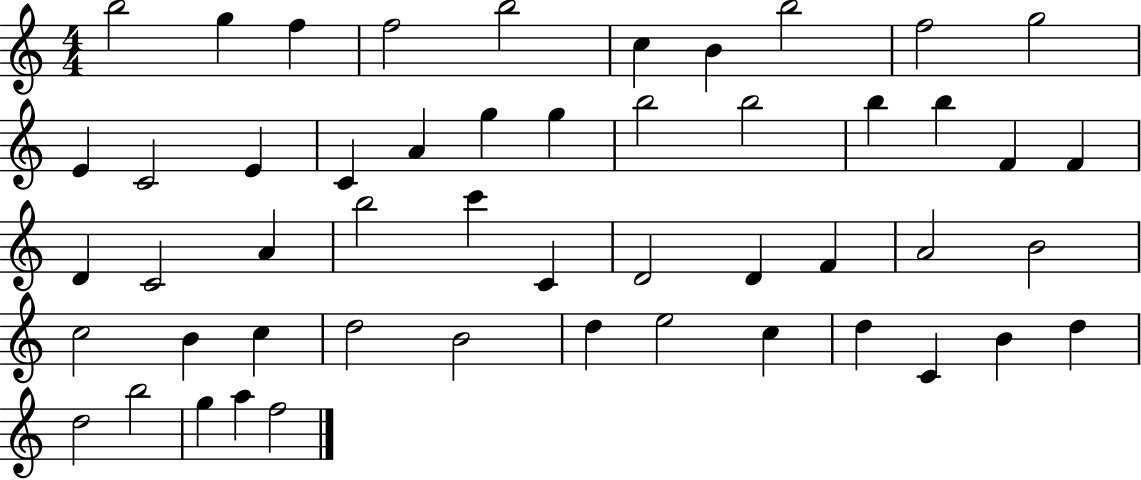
{
  \clef treble
  \numericTimeSignature
  \time 4/4
  \key c \major
  b''2 g''4 f''4 | f''2 b''2 | c''4 b'4 b''2 | f''2 g''2 | \break e'4 c'2 e'4 | c'4 a'4 g''4 g''4 | b''2 b''2 | b''4 b''4 f'4 f'4 | \break d'4 c'2 a'4 | b''2 c'''4 c'4 | d'2 d'4 f'4 | a'2 b'2 | \break c''2 b'4 c''4 | d''2 b'2 | d''4 e''2 c''4 | d''4 c'4 b'4 d''4 | \break d''2 b''2 | g''4 a''4 f''2 | \bar "|."
}